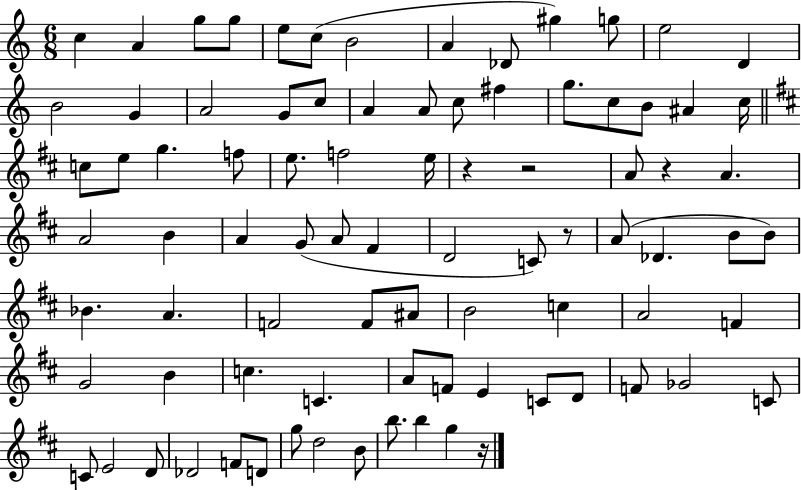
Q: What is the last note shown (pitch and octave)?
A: G5